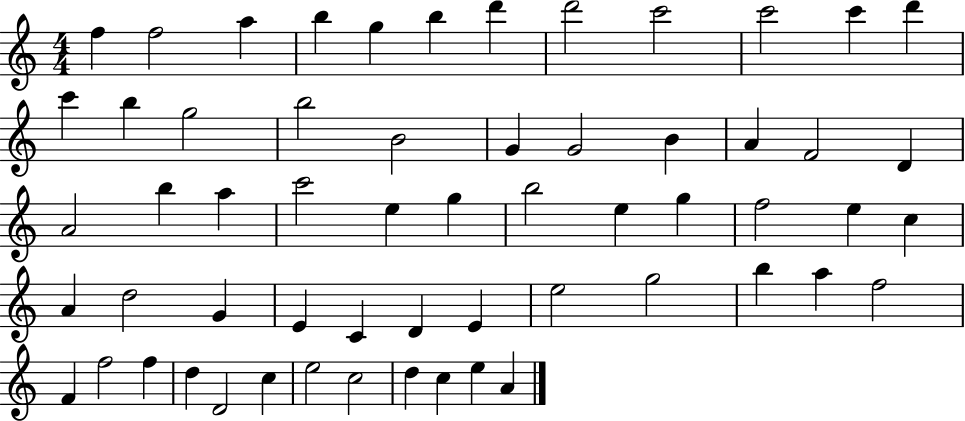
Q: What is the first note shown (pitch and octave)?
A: F5